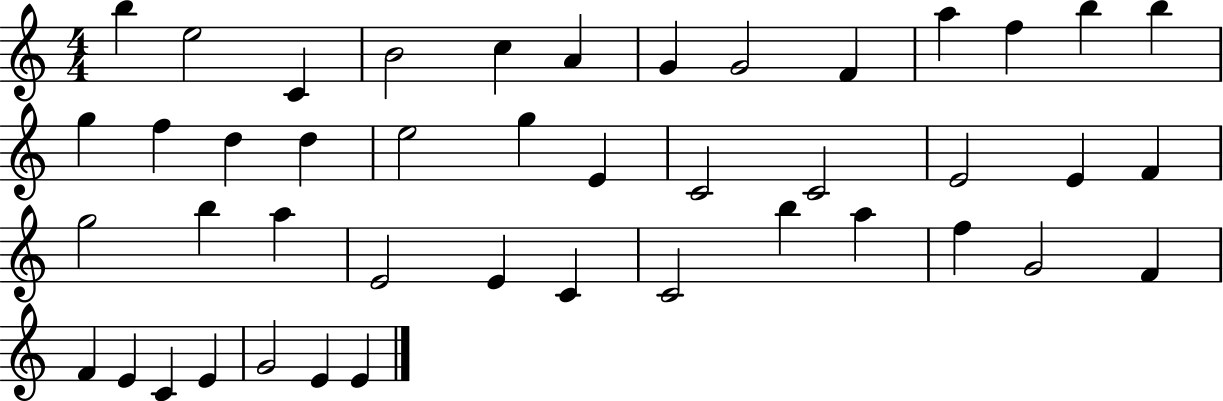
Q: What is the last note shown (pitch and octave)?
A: E4